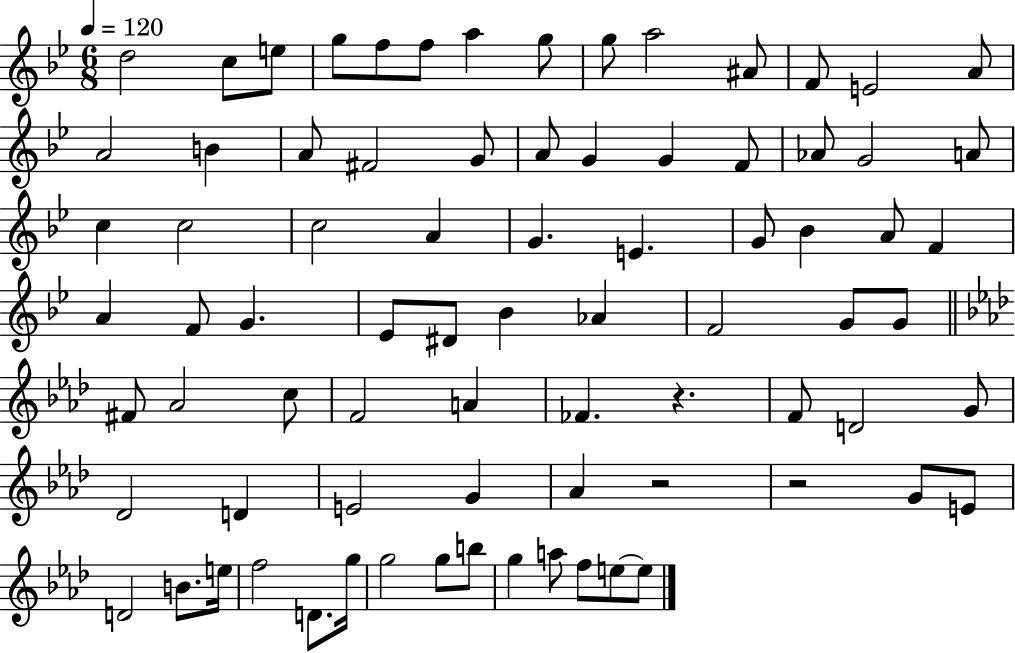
D5/h C5/e E5/e G5/e F5/e F5/e A5/q G5/e G5/e A5/h A#4/e F4/e E4/h A4/e A4/h B4/q A4/e F#4/h G4/e A4/e G4/q G4/q F4/e Ab4/e G4/h A4/e C5/q C5/h C5/h A4/q G4/q. E4/q. G4/e Bb4/q A4/e F4/q A4/q F4/e G4/q. Eb4/e D#4/e Bb4/q Ab4/q F4/h G4/e G4/e F#4/e Ab4/h C5/e F4/h A4/q Fb4/q. R/q. F4/e D4/h G4/e Db4/h D4/q E4/h G4/q Ab4/q R/h R/h G4/e E4/e D4/h B4/e. E5/s F5/h D4/e. G5/s G5/h G5/e B5/e G5/q A5/e F5/e E5/e E5/e